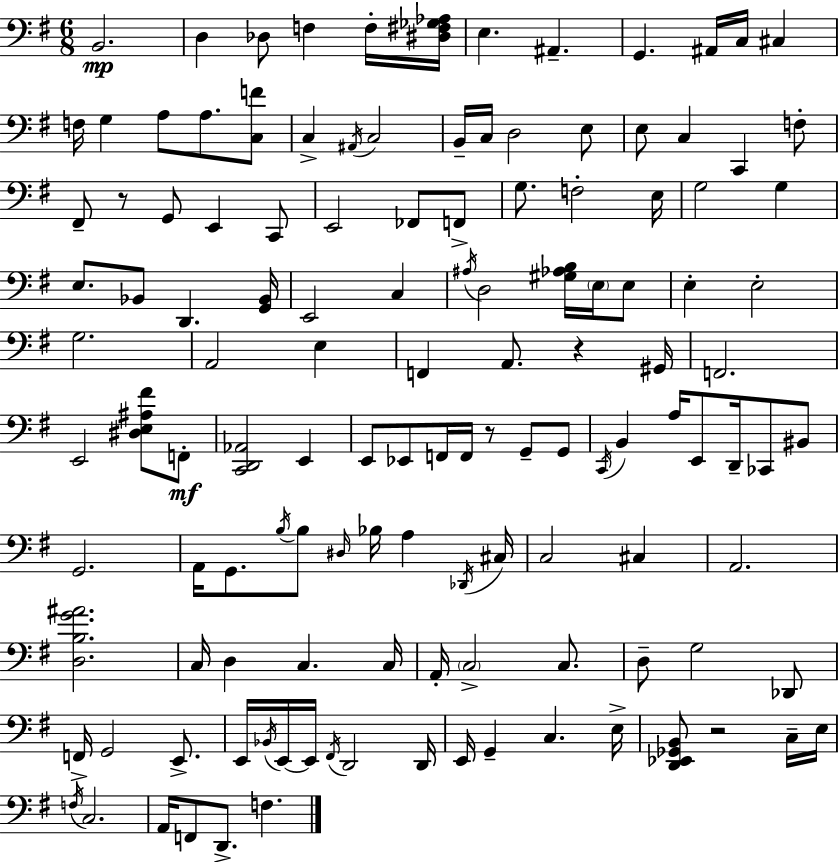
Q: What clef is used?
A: bass